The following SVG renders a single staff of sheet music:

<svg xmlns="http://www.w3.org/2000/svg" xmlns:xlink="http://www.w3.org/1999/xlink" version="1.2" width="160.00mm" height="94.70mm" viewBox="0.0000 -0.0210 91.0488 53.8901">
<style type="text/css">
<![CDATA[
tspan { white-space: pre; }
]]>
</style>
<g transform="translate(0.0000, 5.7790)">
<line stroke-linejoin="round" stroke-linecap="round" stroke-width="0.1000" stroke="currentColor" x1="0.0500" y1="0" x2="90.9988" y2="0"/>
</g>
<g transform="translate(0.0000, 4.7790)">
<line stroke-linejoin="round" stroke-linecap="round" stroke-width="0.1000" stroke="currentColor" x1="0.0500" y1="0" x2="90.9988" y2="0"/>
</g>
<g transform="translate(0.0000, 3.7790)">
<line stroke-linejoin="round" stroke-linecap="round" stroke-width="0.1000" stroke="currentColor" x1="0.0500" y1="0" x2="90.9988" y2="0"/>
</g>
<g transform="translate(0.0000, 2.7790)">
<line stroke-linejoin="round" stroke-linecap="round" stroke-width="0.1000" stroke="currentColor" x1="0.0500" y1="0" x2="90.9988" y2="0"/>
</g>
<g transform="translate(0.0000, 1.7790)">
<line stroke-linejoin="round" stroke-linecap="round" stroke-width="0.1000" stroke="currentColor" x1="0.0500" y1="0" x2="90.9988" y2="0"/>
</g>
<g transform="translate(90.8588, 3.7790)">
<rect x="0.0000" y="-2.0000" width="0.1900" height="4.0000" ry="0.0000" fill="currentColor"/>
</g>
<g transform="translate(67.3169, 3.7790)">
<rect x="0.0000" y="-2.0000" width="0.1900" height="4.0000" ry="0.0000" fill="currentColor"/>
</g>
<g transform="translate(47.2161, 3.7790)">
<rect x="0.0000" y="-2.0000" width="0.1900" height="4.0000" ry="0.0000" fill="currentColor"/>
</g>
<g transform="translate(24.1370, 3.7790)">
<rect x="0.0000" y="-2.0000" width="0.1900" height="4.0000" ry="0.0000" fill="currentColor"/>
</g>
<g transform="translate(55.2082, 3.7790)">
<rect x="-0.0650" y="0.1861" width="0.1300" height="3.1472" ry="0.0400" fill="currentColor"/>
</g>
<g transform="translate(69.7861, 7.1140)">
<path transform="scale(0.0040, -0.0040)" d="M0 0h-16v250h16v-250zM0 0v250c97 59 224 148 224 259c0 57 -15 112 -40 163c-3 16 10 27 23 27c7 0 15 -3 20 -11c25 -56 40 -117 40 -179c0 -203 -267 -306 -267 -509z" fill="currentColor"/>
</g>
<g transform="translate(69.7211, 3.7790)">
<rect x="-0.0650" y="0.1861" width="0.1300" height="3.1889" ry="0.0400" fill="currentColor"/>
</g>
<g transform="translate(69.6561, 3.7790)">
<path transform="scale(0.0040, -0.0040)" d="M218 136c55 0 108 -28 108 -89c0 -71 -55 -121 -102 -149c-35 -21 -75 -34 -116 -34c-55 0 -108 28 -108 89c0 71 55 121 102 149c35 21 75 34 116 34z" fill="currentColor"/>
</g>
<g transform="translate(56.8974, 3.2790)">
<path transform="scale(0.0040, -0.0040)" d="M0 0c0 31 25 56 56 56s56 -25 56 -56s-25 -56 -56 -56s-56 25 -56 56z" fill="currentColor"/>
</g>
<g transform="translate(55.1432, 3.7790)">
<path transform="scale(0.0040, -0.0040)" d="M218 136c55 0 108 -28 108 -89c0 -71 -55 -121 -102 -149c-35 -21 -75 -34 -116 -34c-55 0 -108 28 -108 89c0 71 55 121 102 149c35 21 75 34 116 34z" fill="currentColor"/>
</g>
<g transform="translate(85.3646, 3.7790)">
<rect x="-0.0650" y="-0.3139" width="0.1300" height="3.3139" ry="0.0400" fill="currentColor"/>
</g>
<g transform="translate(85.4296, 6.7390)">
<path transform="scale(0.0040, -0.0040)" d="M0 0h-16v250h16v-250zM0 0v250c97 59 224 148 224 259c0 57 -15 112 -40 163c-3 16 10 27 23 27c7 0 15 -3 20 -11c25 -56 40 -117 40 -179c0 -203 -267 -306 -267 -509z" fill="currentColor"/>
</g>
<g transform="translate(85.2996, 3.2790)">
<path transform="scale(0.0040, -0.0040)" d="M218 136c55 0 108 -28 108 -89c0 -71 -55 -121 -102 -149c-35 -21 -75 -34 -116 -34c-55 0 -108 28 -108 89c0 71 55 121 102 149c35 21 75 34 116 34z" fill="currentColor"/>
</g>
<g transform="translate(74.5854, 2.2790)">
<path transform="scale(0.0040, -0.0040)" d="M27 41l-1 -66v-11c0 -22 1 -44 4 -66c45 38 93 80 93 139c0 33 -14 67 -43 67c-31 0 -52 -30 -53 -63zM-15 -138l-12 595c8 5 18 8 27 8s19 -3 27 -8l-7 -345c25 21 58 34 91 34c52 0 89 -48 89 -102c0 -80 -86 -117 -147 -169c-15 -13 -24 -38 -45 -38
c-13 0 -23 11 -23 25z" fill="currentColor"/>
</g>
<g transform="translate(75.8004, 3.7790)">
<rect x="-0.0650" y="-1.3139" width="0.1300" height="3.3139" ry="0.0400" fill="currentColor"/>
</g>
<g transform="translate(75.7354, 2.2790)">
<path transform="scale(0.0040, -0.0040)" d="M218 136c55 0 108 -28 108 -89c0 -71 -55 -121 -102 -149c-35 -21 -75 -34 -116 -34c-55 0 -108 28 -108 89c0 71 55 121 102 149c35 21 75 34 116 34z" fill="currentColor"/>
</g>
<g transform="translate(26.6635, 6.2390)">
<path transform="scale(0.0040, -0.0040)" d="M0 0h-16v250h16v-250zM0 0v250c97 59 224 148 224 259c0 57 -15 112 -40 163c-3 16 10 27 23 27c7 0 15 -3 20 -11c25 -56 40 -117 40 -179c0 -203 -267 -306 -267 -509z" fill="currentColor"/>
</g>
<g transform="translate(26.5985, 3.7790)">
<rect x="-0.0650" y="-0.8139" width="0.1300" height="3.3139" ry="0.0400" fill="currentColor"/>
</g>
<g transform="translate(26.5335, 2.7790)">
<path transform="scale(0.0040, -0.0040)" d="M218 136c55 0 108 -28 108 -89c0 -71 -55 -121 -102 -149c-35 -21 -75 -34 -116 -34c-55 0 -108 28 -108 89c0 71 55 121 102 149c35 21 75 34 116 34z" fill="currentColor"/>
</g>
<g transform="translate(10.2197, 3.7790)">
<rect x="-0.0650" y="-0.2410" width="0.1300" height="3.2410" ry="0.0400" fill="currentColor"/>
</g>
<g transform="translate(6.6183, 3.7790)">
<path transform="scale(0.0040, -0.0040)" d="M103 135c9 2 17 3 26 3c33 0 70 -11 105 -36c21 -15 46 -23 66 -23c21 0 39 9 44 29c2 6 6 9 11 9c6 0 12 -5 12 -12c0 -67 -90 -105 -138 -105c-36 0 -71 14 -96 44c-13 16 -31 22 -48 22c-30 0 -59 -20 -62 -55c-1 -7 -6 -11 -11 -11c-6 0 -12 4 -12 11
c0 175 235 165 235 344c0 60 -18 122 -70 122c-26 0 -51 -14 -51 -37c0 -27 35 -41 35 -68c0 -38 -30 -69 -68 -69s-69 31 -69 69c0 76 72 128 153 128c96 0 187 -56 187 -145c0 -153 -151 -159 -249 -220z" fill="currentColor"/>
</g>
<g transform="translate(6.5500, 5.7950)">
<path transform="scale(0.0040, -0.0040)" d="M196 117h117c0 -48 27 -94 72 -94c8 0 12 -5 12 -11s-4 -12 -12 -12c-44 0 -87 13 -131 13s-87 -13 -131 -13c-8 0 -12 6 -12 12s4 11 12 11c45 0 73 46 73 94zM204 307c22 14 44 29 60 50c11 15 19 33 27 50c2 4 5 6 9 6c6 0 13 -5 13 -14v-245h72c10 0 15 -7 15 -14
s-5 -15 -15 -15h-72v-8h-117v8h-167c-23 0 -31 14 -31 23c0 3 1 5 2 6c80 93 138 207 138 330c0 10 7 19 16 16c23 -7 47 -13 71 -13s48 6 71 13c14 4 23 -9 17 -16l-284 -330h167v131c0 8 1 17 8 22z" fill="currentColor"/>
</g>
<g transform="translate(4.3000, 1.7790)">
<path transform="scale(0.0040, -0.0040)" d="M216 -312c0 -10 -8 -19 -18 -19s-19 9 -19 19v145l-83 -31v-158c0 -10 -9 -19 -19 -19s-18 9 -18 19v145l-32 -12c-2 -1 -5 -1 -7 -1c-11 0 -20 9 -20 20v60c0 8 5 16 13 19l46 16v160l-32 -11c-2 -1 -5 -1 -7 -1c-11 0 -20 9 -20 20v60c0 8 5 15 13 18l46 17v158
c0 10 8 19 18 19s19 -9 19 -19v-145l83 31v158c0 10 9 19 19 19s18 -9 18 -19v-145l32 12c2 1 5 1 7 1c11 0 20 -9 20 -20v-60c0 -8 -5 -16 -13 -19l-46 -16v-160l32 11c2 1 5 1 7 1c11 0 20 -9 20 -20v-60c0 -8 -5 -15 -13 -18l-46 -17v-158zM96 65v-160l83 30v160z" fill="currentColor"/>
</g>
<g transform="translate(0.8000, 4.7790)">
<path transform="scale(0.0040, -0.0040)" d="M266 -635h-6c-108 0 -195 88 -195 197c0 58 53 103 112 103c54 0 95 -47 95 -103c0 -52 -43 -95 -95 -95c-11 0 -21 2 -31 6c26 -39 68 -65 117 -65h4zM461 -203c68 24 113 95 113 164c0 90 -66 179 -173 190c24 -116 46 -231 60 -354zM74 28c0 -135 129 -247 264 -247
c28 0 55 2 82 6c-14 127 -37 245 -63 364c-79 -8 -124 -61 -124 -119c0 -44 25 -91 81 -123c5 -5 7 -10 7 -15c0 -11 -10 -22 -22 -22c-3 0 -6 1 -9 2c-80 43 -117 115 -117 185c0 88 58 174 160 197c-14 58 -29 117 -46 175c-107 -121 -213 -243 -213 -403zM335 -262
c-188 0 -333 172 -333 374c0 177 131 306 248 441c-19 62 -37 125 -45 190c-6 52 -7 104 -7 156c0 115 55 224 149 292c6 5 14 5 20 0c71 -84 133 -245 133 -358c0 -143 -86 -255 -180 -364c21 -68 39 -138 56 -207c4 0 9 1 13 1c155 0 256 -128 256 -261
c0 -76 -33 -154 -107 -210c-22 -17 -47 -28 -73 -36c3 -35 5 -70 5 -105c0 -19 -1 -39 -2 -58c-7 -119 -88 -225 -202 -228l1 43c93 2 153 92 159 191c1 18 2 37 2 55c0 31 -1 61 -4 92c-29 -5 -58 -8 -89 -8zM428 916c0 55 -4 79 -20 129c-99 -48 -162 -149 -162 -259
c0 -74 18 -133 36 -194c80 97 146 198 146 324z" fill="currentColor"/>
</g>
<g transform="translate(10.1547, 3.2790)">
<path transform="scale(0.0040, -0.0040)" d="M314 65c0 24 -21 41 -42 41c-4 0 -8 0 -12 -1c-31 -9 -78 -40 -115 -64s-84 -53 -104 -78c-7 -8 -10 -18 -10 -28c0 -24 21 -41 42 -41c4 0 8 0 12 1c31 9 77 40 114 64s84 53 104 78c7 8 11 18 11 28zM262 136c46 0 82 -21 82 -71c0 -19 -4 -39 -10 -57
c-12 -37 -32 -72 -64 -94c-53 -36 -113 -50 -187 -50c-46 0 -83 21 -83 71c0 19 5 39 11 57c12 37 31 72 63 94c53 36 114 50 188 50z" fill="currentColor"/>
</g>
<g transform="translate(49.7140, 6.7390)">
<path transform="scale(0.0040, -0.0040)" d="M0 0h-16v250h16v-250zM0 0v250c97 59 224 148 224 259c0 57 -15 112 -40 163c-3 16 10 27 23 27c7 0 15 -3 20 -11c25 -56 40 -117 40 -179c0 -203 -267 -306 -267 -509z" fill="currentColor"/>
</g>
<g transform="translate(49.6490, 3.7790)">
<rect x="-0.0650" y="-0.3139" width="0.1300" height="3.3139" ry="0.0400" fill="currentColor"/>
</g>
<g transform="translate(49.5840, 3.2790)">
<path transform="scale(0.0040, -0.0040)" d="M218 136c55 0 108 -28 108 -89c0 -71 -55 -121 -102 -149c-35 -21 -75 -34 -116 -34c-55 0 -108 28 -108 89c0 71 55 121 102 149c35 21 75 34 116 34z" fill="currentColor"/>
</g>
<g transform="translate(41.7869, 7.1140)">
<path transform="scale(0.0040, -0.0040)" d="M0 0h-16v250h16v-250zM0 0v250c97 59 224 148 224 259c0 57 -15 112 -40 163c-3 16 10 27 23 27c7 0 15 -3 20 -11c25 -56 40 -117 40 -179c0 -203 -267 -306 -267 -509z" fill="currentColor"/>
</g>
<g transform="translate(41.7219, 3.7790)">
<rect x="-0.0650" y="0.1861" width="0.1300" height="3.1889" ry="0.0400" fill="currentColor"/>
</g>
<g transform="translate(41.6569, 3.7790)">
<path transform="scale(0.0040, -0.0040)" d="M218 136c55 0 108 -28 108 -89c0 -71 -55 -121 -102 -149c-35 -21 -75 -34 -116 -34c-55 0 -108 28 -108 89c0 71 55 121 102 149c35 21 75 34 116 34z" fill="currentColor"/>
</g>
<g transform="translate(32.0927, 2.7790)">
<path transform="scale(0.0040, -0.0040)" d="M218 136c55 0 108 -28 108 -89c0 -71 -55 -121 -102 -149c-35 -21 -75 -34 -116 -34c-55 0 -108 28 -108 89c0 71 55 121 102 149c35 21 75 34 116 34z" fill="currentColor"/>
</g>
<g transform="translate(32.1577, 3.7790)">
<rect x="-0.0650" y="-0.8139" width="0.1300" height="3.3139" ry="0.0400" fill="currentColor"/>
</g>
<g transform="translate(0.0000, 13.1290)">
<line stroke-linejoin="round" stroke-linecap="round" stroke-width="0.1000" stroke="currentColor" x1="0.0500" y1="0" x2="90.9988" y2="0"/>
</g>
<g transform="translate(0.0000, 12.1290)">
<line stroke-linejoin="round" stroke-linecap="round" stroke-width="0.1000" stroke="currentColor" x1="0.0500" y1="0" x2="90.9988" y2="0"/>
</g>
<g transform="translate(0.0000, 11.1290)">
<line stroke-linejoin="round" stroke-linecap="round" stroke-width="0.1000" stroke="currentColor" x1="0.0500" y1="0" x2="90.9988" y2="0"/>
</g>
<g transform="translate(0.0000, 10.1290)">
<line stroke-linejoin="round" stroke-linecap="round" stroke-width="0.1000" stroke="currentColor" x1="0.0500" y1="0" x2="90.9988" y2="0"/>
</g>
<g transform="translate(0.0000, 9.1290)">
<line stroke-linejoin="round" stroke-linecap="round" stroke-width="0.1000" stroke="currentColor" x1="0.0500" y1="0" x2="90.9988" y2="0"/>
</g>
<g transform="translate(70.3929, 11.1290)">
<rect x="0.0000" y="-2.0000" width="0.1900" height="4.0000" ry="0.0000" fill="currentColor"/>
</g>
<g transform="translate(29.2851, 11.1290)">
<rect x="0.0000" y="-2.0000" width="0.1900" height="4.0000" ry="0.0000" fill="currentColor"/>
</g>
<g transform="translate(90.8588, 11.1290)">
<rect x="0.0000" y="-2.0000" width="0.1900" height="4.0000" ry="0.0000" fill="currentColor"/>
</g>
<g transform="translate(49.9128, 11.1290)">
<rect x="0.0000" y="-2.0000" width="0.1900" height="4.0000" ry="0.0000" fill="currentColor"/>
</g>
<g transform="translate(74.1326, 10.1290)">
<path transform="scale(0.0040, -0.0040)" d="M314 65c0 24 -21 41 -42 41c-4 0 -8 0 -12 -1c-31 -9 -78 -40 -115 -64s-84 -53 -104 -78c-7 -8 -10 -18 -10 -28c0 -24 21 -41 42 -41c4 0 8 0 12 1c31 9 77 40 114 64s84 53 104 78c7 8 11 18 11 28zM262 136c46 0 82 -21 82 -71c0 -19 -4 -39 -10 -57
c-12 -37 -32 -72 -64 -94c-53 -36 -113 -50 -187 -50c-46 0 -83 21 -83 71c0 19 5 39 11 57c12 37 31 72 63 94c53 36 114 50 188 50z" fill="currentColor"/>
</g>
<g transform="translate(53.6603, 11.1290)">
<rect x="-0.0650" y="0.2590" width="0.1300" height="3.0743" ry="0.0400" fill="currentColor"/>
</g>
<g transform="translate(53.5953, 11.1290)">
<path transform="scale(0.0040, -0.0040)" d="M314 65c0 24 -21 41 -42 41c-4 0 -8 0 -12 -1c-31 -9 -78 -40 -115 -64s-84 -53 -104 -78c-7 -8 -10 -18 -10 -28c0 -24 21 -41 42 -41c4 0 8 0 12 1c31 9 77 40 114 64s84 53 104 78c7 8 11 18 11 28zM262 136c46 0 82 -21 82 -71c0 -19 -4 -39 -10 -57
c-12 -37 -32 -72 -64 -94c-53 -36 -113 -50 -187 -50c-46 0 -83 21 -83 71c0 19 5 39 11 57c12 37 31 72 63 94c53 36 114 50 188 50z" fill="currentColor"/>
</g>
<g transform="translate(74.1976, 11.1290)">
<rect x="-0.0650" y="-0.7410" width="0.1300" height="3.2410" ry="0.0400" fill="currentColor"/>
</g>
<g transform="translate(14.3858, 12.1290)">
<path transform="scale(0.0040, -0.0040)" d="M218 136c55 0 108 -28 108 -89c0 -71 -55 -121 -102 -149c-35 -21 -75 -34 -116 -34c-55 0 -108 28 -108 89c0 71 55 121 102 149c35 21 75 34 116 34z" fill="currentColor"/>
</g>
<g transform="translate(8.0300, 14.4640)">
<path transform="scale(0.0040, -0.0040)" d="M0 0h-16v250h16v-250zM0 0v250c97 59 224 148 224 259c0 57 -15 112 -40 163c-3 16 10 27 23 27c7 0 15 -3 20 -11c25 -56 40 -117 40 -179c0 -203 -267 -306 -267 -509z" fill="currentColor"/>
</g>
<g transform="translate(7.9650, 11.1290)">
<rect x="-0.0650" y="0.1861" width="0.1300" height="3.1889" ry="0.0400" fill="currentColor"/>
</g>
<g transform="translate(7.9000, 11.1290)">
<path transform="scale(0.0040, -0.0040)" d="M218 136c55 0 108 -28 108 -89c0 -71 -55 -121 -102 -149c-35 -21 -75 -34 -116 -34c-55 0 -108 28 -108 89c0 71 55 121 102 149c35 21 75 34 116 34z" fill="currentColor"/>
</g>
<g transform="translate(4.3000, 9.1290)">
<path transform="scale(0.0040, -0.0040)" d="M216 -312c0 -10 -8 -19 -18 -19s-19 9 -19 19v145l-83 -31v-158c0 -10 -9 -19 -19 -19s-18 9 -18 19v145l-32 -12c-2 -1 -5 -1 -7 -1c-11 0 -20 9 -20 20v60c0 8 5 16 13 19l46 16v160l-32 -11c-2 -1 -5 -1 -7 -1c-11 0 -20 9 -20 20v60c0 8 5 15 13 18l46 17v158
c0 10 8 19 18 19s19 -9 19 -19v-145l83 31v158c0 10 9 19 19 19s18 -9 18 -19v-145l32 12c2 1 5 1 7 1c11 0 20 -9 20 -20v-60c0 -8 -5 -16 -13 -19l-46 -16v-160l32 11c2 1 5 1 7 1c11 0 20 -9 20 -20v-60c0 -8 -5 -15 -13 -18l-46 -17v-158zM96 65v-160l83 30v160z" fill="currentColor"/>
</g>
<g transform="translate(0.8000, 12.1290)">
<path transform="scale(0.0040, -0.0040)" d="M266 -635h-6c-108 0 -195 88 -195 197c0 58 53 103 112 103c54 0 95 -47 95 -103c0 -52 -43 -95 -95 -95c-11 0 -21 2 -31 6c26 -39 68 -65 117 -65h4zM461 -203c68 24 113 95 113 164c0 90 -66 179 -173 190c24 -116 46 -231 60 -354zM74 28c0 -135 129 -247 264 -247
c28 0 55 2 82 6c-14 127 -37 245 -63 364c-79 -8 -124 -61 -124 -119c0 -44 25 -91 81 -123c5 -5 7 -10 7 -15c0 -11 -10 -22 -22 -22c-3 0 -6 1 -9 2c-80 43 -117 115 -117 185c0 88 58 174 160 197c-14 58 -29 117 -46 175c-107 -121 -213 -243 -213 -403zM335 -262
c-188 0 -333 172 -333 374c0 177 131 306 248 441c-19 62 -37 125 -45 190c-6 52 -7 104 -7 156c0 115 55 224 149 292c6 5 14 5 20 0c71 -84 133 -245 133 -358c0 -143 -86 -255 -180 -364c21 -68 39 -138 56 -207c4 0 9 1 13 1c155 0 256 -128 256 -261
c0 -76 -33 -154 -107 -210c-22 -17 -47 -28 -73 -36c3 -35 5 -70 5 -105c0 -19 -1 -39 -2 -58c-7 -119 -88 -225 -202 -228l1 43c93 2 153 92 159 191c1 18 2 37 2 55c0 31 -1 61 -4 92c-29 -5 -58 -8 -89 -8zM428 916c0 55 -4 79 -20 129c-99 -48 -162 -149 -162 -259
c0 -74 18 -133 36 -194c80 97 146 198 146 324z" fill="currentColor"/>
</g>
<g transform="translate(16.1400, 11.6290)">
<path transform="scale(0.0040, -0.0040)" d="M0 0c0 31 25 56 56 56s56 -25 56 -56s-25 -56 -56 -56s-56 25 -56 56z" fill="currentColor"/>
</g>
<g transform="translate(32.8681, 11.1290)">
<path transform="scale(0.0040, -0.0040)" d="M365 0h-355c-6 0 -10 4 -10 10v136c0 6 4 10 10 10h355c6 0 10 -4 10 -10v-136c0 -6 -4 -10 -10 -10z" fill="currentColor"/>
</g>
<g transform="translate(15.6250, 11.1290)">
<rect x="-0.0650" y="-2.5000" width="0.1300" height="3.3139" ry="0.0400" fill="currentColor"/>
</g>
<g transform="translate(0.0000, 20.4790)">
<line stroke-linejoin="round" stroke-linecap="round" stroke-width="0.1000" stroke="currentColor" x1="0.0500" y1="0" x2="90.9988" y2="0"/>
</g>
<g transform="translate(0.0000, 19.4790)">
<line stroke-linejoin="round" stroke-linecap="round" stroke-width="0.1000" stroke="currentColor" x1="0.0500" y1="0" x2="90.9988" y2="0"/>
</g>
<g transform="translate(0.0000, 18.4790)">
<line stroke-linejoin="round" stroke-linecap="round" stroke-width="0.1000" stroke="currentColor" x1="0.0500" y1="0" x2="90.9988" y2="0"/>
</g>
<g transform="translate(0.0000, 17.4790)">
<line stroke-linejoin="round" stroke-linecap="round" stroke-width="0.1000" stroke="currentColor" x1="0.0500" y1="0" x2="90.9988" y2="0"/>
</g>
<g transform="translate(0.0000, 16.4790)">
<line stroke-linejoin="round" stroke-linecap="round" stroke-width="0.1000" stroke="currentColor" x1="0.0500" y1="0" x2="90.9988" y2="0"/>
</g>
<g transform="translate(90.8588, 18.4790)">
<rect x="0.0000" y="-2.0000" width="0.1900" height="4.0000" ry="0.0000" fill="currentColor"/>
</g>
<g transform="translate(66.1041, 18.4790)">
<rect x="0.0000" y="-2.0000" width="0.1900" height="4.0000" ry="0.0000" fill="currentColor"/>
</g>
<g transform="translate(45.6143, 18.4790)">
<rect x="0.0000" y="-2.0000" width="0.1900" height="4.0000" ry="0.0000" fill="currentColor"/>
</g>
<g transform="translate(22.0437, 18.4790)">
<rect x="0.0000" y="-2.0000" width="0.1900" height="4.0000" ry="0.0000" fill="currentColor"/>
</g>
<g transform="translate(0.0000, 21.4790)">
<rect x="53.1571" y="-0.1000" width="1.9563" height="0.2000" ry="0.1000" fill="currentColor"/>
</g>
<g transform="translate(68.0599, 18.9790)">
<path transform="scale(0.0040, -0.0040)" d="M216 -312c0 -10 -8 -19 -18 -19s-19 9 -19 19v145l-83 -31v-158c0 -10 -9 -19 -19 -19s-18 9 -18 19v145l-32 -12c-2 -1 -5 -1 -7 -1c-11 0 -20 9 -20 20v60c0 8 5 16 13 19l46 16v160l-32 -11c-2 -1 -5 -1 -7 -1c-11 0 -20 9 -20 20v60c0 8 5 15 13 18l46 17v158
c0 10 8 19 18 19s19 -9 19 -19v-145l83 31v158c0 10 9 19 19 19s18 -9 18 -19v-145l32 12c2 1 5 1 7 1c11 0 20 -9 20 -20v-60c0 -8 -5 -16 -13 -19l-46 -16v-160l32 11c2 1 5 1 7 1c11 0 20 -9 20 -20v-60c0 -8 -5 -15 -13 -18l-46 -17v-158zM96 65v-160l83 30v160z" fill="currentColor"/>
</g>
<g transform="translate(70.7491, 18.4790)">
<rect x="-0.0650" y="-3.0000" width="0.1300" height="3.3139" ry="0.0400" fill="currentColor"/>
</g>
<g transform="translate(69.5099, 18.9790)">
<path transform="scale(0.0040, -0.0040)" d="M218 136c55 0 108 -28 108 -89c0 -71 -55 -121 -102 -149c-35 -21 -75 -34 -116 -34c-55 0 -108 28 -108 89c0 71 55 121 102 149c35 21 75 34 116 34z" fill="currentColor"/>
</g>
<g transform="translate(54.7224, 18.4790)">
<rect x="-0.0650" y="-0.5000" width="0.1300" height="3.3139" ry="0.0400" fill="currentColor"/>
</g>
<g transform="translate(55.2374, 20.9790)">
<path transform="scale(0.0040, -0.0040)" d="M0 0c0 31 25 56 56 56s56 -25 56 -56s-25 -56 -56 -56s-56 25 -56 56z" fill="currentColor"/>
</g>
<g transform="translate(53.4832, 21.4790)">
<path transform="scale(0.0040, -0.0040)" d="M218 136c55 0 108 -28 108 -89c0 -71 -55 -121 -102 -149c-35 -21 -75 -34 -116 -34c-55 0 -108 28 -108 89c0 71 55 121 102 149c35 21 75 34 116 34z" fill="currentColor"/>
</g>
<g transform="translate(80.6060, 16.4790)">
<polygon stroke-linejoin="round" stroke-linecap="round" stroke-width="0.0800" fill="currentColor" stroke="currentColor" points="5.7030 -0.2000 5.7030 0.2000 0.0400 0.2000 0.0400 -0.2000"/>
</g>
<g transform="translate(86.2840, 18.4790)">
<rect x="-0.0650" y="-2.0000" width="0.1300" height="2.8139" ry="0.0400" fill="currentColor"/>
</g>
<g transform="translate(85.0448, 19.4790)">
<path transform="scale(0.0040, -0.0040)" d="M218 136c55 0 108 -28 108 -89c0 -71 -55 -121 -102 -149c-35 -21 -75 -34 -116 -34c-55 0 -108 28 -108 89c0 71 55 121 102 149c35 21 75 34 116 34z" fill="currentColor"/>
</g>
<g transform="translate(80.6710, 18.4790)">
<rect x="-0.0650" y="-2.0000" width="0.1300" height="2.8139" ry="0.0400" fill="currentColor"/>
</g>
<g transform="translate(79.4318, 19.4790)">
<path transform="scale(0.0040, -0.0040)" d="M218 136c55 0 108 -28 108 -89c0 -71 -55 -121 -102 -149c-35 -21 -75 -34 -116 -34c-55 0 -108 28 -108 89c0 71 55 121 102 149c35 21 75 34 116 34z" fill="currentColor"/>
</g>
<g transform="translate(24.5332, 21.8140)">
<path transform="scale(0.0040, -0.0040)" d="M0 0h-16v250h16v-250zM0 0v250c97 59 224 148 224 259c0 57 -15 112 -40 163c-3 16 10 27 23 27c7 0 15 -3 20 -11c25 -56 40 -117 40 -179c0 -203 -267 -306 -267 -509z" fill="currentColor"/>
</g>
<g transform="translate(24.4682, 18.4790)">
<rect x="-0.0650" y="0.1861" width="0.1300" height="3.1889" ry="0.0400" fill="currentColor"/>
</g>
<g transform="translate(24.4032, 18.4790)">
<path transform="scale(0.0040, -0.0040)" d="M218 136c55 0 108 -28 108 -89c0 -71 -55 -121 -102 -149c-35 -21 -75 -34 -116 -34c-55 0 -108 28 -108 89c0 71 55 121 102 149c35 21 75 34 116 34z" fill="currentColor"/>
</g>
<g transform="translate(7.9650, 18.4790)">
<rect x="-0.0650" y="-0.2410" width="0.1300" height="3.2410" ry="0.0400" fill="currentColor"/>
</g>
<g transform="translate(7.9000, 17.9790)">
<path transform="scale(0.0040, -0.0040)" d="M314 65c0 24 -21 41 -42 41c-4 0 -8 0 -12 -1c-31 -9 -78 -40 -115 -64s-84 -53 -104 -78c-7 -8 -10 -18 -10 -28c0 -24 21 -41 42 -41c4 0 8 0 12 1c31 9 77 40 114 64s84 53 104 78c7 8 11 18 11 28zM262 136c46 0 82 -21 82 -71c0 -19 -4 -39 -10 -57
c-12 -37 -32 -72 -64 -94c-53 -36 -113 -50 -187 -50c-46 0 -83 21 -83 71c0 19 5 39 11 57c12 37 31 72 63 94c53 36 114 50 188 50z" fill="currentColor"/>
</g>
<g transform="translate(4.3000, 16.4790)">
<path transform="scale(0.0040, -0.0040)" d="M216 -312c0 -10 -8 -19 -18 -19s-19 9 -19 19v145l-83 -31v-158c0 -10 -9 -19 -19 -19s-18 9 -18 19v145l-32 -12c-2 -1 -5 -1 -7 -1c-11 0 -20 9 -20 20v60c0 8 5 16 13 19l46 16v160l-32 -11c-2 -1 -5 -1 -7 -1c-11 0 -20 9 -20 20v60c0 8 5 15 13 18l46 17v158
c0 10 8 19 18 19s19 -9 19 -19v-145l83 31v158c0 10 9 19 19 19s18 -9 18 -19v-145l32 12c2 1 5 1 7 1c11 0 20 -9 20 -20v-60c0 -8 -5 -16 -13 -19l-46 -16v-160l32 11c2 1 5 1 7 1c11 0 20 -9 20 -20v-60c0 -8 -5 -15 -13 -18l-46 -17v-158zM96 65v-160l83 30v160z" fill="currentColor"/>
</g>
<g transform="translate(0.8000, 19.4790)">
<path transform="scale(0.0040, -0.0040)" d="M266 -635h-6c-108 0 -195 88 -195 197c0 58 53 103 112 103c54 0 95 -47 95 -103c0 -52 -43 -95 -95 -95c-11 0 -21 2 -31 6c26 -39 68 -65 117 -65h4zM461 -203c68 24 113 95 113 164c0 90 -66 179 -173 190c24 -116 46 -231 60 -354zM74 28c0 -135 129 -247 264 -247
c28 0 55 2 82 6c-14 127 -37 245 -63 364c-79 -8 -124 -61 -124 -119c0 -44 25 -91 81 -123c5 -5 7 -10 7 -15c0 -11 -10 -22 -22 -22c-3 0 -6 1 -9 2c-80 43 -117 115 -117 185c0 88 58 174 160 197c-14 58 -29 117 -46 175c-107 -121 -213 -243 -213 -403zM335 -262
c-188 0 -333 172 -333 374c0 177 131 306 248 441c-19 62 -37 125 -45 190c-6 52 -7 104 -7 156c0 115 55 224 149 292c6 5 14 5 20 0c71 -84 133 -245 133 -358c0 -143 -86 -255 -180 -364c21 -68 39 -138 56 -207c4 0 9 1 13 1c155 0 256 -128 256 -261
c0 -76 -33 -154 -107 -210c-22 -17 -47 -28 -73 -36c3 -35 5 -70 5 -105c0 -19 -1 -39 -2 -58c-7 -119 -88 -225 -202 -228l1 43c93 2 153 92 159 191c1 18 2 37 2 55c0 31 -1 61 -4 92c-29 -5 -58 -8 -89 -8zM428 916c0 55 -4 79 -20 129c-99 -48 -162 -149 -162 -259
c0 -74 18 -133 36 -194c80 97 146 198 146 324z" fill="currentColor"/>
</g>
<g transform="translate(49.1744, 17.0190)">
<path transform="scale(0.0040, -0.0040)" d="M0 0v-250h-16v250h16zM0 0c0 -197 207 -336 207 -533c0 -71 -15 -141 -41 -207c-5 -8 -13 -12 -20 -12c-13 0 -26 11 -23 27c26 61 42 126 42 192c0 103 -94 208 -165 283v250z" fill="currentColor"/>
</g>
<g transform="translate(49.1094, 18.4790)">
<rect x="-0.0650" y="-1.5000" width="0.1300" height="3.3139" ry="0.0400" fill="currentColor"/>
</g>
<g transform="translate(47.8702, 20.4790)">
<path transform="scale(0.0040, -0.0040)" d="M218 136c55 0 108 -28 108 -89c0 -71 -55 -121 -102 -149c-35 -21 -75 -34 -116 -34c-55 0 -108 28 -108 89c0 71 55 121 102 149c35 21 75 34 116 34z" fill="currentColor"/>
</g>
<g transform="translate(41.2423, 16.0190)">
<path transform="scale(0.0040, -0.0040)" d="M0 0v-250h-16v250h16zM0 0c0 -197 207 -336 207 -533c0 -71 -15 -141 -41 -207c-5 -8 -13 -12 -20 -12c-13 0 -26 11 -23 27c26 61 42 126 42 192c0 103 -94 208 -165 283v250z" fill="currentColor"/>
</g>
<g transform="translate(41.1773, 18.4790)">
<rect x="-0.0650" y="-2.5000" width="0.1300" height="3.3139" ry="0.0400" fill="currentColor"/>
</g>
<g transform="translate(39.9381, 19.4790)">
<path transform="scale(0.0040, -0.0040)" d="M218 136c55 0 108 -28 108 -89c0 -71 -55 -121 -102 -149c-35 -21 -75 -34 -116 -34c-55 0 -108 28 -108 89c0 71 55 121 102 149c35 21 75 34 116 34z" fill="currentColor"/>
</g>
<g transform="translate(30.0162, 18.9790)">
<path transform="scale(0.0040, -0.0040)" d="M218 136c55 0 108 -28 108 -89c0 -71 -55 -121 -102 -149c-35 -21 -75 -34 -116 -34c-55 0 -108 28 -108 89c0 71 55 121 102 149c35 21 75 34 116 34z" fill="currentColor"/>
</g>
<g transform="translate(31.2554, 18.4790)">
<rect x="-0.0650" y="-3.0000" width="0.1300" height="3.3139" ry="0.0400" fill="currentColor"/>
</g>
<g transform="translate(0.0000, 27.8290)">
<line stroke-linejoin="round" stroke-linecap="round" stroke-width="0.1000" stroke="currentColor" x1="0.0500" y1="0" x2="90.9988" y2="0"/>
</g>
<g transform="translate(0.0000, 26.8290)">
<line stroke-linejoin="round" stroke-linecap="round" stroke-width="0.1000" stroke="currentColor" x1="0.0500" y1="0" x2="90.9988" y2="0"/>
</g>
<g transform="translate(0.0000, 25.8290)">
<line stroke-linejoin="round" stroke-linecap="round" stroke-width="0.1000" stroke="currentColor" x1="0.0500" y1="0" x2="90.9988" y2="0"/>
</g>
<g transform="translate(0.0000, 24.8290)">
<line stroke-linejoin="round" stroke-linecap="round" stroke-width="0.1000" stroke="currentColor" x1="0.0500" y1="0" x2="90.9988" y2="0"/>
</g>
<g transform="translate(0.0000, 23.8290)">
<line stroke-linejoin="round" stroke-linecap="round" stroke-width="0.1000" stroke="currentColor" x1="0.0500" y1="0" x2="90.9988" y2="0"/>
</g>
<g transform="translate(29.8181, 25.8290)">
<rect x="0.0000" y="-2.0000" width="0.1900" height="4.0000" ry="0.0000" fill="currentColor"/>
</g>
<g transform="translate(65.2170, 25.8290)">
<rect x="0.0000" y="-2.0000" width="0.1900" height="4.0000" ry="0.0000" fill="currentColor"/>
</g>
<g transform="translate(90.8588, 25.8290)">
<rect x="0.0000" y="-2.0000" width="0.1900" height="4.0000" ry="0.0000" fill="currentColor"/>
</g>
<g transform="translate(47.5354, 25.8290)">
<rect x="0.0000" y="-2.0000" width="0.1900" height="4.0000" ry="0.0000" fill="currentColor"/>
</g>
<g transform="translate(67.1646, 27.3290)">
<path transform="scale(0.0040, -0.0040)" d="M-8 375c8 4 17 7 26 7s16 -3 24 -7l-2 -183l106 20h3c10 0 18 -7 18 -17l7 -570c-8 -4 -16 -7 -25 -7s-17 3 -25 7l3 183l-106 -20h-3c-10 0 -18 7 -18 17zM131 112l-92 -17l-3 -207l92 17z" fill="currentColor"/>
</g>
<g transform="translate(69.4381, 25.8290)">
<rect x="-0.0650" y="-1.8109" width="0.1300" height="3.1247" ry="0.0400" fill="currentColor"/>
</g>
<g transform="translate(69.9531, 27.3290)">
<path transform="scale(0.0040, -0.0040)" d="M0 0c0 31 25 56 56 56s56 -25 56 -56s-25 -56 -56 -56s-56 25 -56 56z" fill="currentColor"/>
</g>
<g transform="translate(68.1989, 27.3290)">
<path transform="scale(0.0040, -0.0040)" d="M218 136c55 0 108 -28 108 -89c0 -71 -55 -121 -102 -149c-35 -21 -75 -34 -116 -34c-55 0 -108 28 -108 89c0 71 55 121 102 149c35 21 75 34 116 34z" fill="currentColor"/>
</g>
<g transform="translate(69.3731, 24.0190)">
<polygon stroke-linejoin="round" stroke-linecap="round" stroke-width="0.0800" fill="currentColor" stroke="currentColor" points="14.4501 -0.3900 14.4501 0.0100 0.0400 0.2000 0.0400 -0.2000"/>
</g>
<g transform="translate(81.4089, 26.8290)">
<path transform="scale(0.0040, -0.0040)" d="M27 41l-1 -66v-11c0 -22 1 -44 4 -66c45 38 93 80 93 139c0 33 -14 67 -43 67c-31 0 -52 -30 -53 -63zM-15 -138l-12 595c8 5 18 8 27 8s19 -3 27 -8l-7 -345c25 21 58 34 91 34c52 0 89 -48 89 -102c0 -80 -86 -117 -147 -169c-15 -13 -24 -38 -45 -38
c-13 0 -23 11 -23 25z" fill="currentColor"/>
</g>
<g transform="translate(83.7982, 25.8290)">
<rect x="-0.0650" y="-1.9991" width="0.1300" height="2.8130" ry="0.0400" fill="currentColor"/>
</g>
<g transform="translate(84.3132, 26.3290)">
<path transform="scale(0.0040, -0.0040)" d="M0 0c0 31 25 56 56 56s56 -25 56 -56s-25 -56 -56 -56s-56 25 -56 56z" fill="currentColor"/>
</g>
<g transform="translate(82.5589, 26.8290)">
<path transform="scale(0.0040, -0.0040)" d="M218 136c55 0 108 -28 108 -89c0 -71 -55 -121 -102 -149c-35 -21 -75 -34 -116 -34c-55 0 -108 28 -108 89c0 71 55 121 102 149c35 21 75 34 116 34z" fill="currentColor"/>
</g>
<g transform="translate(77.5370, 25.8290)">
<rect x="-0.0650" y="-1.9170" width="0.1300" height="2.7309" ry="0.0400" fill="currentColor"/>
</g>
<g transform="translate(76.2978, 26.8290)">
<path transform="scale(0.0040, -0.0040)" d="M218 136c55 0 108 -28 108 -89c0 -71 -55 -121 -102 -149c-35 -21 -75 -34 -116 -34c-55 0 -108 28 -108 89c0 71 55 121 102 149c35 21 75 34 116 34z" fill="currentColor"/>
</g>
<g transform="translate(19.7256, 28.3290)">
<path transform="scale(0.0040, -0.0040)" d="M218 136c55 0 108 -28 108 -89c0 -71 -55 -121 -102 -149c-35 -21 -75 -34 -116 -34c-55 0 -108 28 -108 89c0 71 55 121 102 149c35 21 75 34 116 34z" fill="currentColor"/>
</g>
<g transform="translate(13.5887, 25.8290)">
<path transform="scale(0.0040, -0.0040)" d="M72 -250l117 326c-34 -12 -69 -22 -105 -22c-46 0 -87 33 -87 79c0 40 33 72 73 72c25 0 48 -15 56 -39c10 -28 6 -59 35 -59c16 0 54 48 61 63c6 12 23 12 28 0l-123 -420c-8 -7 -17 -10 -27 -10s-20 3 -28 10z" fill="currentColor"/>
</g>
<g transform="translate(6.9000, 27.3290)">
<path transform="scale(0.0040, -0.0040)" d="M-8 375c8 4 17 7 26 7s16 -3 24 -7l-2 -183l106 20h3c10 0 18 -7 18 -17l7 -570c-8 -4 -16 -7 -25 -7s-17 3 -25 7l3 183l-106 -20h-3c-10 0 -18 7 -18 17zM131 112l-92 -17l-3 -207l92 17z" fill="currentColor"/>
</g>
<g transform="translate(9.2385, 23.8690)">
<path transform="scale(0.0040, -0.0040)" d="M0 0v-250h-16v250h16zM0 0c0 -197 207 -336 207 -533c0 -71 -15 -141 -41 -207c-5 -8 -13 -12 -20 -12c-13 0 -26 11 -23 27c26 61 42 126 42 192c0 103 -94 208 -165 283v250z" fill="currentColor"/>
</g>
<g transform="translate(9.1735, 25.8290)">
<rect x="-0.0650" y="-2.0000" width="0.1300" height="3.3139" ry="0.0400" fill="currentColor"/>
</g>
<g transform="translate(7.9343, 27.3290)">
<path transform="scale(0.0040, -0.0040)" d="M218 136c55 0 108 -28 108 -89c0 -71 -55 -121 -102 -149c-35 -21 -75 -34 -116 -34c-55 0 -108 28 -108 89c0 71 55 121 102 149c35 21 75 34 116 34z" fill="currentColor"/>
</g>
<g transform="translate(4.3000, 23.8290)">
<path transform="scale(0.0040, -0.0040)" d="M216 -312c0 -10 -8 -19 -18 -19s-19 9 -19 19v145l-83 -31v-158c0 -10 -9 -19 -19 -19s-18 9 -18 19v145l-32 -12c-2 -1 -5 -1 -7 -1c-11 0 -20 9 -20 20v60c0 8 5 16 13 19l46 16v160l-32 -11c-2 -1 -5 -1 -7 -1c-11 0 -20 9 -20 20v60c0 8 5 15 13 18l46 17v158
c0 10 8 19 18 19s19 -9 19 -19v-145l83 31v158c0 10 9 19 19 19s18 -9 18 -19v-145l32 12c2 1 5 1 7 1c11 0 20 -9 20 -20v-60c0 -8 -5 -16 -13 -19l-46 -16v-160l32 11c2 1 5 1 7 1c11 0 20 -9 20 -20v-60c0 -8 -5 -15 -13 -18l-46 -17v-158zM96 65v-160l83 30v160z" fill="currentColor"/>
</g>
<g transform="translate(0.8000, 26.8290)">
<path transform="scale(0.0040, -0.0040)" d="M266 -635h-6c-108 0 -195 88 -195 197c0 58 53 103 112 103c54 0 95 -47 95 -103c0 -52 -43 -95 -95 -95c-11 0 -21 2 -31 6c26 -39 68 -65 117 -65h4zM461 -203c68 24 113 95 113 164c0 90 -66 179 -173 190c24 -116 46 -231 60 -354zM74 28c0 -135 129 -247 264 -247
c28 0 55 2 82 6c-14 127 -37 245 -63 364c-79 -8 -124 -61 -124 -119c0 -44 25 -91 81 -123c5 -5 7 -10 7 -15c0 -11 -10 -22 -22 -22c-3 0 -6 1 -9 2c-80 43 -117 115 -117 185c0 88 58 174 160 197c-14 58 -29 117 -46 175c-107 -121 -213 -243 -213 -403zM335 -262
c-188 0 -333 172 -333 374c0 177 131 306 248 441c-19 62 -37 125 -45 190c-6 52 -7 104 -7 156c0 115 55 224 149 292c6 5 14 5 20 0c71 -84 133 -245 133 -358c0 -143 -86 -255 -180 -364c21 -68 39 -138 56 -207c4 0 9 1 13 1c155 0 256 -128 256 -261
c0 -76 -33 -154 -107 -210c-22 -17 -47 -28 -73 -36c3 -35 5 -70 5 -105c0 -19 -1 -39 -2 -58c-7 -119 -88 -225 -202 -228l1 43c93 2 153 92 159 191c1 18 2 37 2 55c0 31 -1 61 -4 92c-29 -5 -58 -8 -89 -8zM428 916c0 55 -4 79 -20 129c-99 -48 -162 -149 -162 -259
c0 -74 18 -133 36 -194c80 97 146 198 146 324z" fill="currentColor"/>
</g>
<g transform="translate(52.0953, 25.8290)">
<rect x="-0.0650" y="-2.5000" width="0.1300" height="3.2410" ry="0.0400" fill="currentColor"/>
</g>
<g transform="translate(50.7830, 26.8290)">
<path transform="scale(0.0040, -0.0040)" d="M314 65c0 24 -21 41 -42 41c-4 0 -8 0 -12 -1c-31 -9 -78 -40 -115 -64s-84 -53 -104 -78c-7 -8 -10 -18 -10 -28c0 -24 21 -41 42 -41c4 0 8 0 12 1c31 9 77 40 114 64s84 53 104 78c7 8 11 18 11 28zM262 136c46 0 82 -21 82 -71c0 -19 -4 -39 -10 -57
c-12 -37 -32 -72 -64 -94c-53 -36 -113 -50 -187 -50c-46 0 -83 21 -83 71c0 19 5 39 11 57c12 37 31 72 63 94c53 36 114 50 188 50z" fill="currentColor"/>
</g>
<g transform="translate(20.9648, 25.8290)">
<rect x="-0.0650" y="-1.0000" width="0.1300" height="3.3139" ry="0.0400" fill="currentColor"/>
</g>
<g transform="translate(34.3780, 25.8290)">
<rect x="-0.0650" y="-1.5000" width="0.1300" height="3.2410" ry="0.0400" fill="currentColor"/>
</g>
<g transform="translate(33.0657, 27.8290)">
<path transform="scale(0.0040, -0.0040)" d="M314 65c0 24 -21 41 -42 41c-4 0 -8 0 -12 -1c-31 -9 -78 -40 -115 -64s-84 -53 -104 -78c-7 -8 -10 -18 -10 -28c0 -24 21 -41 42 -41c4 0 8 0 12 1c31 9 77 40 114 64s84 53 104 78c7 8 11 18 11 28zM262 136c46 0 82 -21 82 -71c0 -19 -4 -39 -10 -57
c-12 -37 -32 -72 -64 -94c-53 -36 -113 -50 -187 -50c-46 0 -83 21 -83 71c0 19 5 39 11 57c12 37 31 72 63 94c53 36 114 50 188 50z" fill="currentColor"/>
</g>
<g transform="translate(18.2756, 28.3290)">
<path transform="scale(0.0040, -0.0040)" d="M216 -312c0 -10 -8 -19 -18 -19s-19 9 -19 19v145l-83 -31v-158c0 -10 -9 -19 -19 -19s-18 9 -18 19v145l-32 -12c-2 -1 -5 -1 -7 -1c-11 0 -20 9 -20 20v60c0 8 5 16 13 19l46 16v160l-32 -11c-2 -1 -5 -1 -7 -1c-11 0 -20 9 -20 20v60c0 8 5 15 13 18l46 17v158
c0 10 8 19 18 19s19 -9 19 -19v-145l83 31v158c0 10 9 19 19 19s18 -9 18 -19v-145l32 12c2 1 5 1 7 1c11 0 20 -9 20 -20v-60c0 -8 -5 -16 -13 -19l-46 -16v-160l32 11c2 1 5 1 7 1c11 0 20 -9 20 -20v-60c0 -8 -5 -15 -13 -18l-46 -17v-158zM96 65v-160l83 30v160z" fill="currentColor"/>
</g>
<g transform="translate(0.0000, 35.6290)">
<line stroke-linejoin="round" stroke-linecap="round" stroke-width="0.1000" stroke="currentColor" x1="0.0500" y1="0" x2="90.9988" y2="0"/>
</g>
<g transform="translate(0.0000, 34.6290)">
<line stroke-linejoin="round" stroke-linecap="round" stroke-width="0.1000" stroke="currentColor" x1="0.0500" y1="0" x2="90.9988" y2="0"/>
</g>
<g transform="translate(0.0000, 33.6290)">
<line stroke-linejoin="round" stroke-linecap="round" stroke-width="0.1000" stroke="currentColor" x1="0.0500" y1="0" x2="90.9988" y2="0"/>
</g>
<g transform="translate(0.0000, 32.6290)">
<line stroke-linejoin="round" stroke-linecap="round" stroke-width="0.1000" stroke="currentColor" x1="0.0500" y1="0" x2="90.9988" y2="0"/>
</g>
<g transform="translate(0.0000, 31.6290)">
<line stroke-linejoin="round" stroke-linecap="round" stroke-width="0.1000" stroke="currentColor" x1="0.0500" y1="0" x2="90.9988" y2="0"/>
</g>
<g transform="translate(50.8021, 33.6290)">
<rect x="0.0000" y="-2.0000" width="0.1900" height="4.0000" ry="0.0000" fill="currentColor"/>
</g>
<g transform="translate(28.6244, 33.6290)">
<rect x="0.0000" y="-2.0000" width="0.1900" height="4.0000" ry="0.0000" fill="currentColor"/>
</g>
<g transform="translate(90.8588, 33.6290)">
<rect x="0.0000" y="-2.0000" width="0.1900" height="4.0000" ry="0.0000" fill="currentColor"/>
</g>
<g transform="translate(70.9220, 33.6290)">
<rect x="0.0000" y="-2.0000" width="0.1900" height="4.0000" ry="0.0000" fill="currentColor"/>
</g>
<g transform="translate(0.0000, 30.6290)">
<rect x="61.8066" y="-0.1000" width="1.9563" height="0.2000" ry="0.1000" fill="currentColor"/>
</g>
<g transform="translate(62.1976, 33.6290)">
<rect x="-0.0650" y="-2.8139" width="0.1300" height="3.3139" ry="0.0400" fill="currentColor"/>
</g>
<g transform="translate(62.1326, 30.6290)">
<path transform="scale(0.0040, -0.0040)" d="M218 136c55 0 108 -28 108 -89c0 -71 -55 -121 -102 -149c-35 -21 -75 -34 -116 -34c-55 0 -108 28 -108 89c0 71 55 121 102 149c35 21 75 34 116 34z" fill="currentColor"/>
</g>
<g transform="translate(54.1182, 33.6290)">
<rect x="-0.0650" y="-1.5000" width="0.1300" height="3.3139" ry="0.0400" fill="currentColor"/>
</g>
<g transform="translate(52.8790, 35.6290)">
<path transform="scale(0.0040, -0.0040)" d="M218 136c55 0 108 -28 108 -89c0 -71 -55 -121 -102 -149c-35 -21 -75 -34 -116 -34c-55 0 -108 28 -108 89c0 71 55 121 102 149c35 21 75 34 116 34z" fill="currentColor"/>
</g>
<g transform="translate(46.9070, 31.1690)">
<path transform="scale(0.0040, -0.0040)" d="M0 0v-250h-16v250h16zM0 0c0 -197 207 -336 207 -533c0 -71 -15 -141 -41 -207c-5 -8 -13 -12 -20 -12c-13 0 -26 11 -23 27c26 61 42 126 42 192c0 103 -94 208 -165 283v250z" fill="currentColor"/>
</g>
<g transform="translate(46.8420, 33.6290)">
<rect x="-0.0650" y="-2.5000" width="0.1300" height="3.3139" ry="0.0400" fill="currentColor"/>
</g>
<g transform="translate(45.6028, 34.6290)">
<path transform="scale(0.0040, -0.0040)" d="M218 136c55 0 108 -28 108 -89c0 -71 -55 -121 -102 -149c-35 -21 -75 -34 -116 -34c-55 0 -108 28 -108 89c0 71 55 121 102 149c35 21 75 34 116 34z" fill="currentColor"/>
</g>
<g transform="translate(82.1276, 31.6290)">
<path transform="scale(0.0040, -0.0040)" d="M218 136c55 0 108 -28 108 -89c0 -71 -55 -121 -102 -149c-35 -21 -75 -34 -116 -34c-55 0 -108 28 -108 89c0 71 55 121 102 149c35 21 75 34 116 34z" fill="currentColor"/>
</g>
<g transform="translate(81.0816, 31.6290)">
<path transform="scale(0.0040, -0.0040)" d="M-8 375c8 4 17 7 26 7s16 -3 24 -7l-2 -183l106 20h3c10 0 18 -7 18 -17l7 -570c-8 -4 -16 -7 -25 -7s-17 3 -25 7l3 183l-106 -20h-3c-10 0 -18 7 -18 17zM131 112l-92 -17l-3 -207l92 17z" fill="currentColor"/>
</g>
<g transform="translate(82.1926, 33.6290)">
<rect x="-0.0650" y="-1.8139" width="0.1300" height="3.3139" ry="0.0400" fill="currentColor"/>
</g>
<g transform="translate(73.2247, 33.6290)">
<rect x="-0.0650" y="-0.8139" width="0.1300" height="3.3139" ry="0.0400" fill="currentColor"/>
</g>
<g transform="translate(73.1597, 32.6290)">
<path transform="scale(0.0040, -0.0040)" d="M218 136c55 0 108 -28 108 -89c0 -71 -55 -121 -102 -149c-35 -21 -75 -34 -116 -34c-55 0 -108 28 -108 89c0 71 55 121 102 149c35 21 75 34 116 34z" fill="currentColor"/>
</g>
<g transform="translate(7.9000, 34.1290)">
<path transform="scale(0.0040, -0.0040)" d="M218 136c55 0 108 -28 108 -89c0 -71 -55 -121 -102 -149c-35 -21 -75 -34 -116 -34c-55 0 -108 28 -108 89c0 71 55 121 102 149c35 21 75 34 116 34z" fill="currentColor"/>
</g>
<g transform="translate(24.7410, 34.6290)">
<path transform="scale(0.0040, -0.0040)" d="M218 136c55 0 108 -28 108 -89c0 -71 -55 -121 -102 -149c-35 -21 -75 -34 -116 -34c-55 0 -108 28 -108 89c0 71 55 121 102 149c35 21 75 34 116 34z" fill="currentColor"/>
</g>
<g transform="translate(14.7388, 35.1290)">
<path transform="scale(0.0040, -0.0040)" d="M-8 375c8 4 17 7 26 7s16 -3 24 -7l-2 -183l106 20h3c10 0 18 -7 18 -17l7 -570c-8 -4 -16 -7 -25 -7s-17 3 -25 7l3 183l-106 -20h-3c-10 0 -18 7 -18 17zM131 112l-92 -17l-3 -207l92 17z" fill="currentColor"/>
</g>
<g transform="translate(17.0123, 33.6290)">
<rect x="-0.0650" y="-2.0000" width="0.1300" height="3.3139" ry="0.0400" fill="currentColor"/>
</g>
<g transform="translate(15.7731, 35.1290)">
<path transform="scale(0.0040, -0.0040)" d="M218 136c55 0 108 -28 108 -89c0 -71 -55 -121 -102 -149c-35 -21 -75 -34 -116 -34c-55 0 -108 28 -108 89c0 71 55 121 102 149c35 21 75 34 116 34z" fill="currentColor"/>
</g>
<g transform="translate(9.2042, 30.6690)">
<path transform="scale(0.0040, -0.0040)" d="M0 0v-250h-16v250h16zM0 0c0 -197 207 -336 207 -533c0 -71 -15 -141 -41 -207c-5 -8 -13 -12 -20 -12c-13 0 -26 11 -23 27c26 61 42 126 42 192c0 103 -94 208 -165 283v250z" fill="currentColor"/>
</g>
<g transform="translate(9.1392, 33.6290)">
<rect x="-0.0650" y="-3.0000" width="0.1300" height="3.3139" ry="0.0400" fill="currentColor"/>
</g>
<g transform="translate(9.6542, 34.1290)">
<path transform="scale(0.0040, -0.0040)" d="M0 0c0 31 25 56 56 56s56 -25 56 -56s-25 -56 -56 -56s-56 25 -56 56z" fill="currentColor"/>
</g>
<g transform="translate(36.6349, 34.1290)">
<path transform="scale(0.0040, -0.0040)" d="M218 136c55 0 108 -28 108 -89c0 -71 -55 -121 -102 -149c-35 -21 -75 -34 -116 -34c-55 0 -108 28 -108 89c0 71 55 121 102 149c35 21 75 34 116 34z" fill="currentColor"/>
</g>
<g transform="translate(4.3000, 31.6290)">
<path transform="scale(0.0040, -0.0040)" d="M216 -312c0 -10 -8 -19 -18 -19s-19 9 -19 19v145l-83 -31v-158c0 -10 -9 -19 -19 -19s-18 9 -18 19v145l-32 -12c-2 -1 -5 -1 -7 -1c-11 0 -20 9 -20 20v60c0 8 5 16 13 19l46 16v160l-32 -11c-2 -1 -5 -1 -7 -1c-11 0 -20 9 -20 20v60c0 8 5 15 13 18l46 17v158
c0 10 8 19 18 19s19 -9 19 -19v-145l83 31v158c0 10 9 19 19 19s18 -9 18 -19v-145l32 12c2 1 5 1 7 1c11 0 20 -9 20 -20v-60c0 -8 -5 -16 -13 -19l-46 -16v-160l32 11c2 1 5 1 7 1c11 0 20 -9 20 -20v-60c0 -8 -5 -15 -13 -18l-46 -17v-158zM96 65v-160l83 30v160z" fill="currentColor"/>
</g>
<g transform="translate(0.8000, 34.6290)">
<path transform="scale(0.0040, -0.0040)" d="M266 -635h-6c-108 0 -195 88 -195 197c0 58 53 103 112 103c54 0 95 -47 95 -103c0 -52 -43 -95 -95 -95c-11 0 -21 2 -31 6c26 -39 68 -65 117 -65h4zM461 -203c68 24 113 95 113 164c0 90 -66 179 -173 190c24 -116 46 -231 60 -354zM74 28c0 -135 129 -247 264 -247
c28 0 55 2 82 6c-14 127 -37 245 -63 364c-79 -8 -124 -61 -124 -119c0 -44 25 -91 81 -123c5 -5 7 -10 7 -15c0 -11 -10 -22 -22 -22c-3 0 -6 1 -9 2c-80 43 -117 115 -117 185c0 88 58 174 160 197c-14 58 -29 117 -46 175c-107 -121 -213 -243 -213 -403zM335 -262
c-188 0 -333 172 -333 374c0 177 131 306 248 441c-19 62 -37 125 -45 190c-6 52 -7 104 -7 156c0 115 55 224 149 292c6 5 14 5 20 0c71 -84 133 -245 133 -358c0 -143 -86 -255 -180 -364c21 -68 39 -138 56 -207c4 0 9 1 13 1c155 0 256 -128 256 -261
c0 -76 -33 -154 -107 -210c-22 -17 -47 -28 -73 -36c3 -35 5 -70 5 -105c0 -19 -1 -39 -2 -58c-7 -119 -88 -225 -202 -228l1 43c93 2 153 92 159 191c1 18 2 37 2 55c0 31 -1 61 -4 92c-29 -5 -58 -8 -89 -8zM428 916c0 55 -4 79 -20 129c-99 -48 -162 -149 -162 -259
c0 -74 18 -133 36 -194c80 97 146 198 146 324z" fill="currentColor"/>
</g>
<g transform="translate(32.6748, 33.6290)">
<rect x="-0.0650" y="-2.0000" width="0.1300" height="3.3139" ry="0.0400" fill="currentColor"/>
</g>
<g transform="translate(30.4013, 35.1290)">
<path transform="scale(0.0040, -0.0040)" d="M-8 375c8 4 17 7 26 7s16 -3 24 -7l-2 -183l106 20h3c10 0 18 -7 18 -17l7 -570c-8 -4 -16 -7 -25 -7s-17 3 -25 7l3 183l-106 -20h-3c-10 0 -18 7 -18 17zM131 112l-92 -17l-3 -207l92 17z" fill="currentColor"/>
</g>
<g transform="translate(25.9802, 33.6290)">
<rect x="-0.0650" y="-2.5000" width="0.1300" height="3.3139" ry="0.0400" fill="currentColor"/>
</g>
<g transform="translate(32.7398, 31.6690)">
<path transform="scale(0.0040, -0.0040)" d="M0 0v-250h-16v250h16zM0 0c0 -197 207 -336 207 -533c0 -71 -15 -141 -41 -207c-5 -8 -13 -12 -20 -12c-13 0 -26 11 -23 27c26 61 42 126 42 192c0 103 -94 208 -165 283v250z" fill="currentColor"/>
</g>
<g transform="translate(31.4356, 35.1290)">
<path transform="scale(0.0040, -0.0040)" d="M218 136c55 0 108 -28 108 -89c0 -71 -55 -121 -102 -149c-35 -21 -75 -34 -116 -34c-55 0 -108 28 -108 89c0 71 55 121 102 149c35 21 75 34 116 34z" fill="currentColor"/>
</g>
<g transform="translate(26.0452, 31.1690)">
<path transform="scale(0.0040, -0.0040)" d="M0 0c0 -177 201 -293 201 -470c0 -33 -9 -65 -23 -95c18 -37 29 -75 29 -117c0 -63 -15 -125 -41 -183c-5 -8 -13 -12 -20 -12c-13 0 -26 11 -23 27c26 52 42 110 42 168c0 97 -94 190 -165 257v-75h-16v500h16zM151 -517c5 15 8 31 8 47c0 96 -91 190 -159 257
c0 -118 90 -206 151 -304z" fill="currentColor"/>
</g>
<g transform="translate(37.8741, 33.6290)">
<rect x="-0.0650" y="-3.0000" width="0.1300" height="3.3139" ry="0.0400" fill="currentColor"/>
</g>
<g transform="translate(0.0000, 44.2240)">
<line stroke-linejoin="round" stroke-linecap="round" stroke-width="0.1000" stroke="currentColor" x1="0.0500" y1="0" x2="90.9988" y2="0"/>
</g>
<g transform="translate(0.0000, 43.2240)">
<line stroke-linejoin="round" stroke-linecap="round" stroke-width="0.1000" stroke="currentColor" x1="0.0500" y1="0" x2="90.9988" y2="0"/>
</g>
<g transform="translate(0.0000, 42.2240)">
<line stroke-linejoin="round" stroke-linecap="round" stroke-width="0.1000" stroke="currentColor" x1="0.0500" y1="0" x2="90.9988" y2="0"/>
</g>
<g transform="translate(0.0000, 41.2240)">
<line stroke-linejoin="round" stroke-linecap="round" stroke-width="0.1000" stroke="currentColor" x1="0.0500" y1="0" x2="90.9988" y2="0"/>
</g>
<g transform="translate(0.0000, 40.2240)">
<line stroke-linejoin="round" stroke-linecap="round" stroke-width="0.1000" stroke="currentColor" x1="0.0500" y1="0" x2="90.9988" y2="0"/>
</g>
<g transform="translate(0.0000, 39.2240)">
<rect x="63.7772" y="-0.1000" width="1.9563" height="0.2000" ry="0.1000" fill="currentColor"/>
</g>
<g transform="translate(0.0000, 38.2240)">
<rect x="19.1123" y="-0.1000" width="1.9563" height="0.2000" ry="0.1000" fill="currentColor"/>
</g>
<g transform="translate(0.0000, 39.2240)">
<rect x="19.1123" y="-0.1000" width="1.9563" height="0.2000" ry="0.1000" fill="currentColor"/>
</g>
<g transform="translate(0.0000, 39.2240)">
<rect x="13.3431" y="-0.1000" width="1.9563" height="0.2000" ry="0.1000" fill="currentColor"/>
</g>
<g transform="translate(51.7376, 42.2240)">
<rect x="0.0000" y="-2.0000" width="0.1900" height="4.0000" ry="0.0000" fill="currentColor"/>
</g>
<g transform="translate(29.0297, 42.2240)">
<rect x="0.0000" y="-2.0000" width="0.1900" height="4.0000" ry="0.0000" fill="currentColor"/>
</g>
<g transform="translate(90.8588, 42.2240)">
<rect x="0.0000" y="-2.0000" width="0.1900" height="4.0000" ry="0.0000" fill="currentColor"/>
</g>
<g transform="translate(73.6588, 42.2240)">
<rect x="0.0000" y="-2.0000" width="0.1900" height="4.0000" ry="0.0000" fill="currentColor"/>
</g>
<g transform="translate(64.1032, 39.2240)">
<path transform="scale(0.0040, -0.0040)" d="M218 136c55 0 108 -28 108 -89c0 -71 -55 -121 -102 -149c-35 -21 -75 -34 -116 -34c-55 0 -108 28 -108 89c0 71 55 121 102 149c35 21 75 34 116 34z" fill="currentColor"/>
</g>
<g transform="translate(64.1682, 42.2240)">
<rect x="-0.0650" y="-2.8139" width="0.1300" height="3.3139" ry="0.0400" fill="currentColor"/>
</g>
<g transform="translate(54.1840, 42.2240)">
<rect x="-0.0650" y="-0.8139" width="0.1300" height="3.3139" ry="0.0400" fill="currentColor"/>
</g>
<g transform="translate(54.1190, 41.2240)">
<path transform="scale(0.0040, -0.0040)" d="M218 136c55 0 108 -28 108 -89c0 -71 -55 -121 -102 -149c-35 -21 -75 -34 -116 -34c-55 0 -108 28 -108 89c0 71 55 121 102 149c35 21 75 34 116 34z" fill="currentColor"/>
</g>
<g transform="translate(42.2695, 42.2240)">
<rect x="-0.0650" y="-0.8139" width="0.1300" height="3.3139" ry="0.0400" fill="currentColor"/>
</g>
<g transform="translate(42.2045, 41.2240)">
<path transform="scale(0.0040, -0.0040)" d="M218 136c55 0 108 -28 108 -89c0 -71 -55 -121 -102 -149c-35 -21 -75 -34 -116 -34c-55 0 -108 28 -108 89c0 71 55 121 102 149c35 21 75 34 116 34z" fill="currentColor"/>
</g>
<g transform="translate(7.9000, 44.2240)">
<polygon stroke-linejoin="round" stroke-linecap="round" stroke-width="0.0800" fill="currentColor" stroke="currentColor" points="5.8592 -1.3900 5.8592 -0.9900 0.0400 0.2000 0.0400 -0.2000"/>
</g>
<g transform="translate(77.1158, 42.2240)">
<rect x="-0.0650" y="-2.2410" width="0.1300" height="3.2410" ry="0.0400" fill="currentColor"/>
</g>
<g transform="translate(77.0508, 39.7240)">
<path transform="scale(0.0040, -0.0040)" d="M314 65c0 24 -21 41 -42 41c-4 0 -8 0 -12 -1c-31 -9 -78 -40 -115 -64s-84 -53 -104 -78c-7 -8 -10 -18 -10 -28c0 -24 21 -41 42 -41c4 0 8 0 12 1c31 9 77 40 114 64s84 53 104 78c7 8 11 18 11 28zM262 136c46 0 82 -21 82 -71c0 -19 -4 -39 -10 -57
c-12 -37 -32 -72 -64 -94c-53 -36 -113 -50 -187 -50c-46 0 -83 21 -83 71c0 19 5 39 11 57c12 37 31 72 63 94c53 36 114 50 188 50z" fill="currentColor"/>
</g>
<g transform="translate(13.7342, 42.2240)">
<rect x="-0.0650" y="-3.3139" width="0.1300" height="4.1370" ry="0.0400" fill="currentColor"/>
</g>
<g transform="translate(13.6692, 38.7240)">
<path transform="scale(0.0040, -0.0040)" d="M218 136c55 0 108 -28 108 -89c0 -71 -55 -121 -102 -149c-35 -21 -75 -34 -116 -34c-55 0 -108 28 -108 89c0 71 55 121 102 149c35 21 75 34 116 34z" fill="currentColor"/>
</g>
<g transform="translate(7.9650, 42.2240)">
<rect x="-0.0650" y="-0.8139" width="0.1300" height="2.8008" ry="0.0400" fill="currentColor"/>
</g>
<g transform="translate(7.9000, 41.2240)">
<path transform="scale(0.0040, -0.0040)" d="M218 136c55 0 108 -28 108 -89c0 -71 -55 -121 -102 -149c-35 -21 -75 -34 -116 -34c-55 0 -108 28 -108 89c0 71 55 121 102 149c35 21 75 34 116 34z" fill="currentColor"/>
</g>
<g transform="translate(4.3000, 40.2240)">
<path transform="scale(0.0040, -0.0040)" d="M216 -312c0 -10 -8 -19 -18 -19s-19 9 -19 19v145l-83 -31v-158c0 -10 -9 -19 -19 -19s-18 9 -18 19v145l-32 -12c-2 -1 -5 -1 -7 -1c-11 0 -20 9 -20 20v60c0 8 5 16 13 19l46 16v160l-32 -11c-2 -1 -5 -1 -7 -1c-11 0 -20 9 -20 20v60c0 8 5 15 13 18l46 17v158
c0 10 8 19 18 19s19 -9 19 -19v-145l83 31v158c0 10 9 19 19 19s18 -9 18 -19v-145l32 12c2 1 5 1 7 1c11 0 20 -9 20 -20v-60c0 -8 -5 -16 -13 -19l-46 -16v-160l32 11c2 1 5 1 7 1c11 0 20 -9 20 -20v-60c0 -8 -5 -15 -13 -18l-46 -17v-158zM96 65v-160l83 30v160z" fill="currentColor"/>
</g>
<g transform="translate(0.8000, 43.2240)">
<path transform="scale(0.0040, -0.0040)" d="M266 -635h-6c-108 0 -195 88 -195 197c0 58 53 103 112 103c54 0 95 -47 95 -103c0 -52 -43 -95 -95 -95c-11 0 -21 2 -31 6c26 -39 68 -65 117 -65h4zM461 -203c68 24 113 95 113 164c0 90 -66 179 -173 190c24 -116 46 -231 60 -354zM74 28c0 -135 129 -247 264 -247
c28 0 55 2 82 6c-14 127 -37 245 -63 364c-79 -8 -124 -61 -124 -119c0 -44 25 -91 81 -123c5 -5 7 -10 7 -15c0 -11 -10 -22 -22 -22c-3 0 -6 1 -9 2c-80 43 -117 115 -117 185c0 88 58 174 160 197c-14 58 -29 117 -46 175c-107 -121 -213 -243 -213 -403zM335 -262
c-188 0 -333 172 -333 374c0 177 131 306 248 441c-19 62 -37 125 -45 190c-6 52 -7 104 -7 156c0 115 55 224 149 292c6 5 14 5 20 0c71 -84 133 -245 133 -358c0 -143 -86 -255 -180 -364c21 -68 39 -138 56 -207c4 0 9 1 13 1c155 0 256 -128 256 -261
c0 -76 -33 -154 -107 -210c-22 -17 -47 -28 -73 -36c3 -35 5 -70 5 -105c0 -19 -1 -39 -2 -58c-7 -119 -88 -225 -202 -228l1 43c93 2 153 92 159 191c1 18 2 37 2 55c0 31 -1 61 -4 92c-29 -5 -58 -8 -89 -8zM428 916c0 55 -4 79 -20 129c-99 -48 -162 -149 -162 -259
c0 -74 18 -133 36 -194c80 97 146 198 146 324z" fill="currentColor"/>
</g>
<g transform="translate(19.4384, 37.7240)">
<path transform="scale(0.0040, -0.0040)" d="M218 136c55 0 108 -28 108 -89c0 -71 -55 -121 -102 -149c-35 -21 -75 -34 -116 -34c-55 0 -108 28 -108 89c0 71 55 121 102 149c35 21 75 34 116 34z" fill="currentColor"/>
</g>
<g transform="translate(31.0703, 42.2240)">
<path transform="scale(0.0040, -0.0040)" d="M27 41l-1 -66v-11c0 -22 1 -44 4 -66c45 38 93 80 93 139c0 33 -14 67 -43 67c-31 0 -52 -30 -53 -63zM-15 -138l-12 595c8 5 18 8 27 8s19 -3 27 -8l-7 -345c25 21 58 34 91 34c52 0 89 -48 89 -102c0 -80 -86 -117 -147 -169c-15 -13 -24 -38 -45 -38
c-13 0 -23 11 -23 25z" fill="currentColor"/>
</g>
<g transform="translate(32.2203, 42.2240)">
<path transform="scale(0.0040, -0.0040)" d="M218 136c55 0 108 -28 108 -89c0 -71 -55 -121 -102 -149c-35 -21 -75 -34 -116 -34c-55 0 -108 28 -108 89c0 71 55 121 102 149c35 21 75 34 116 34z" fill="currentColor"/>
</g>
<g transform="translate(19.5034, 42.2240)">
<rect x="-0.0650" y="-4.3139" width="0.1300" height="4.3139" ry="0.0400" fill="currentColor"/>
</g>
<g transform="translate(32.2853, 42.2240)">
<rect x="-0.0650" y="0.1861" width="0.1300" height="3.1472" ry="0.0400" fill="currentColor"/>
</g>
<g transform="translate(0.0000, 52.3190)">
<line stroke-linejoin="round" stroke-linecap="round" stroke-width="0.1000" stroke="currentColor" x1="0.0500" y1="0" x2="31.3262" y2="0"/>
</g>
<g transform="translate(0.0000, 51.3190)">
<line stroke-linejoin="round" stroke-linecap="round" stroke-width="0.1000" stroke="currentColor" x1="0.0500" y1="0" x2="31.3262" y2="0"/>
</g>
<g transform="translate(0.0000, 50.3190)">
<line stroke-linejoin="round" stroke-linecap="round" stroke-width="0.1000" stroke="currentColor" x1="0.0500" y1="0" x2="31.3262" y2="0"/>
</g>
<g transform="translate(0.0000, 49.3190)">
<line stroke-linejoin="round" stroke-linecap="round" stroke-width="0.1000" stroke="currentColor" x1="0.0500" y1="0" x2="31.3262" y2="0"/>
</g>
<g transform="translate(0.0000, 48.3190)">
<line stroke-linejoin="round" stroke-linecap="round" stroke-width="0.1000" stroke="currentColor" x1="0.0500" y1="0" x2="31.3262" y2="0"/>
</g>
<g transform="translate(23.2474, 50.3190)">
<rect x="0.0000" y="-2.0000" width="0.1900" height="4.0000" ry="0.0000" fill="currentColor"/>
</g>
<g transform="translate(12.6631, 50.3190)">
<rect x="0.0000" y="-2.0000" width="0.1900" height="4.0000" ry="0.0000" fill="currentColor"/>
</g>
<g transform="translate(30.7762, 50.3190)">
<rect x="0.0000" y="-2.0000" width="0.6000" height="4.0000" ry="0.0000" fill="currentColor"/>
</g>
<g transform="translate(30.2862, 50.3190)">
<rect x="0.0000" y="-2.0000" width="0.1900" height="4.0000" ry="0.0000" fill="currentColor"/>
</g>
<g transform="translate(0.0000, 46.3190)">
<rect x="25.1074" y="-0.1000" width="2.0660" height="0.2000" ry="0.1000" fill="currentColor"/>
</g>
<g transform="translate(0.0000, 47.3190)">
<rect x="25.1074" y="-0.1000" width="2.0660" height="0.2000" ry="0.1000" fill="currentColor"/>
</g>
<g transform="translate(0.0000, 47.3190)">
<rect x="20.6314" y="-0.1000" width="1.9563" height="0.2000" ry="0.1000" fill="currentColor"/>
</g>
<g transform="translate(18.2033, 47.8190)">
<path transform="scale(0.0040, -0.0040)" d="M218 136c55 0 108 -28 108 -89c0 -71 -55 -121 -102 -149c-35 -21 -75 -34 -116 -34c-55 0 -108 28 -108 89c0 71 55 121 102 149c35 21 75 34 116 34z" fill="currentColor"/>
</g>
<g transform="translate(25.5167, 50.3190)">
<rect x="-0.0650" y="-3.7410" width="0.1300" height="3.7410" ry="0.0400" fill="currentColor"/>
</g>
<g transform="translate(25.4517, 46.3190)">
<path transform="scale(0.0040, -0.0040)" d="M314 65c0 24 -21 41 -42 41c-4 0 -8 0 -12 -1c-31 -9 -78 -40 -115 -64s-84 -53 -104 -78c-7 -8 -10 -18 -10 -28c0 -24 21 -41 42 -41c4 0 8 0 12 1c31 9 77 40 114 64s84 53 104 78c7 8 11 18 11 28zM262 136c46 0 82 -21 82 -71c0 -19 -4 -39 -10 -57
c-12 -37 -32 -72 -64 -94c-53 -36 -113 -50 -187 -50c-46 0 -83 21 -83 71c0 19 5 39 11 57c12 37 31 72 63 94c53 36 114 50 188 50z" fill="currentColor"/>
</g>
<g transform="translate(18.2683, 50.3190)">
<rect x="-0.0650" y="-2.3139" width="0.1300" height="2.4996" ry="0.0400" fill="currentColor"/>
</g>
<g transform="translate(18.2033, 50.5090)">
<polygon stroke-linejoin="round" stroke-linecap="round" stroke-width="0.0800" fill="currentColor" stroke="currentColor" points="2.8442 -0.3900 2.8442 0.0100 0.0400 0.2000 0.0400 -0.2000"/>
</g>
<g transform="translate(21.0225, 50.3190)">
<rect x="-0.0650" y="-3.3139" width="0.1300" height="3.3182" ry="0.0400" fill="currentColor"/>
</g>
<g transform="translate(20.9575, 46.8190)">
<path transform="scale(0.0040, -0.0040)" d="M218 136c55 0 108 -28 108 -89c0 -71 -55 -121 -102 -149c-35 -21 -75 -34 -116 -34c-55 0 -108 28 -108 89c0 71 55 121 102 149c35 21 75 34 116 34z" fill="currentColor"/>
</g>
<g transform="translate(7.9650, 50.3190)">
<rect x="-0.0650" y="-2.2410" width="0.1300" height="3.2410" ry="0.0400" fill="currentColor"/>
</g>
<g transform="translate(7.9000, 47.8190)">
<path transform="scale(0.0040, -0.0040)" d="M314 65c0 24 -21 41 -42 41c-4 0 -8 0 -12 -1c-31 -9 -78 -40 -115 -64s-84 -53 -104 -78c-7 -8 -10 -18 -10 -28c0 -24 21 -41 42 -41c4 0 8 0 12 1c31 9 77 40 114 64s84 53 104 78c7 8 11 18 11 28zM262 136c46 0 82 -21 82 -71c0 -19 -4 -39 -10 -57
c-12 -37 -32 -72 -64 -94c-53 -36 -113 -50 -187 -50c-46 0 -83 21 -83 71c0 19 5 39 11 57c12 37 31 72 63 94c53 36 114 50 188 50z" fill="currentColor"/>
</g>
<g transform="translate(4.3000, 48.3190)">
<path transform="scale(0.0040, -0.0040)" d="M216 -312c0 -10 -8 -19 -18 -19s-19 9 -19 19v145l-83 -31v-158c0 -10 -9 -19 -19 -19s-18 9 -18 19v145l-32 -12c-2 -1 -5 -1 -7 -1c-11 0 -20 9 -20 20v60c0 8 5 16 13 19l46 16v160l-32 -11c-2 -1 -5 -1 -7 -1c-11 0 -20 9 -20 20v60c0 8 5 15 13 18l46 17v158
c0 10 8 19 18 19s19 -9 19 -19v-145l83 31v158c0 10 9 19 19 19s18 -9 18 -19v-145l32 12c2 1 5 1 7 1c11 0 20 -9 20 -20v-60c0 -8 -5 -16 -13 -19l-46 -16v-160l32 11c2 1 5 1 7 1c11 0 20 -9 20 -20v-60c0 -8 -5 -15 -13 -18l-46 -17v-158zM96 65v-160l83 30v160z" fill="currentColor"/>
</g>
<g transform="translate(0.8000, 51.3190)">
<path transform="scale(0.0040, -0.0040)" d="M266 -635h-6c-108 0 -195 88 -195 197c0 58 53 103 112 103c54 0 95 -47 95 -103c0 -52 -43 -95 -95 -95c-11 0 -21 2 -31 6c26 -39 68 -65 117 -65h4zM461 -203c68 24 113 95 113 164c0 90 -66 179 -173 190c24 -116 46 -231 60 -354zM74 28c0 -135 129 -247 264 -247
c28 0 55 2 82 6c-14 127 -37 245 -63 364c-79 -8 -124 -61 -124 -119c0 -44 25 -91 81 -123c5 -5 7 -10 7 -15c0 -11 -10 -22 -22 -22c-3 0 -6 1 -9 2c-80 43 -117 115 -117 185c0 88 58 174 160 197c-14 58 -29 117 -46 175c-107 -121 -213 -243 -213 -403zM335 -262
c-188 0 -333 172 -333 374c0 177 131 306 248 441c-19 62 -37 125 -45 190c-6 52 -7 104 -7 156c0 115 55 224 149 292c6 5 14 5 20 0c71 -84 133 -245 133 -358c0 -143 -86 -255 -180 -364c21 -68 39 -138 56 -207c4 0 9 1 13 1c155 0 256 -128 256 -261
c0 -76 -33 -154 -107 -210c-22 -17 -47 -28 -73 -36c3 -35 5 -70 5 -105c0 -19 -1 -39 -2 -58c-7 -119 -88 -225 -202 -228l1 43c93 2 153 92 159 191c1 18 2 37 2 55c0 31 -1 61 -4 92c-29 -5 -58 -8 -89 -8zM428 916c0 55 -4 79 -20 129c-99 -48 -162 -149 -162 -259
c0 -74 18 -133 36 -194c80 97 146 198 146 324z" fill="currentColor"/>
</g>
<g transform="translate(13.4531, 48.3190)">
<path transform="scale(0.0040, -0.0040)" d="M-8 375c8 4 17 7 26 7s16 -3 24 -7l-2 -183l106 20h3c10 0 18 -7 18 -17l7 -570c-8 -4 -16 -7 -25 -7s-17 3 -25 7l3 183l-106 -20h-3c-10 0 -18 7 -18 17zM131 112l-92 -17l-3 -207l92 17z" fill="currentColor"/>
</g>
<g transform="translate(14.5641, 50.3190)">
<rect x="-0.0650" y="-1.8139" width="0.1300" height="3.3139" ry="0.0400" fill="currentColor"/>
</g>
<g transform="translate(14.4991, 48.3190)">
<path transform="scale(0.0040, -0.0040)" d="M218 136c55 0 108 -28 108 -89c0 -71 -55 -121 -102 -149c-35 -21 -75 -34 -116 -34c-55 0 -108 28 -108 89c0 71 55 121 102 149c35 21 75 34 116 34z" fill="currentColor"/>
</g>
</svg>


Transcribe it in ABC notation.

X:1
T:
M:2/4
L:1/8
K:G
c4 | d d2 B | c B3 | B _e2 c |
B G3 | z4 | B4 | d4 |
c4 | B A2 G | E C3 | ^A2 G G |
=F z ^D2 | E4 | G4 | =F3/2 G _G3/2 |
A3/2 =F2 G/2 | =F A2 G | E2 a2 | d2 =f2 |
d b d'2 | _B2 d2 | d2 a2 | g4 |
g4 | =f2 g b | c'4 |]